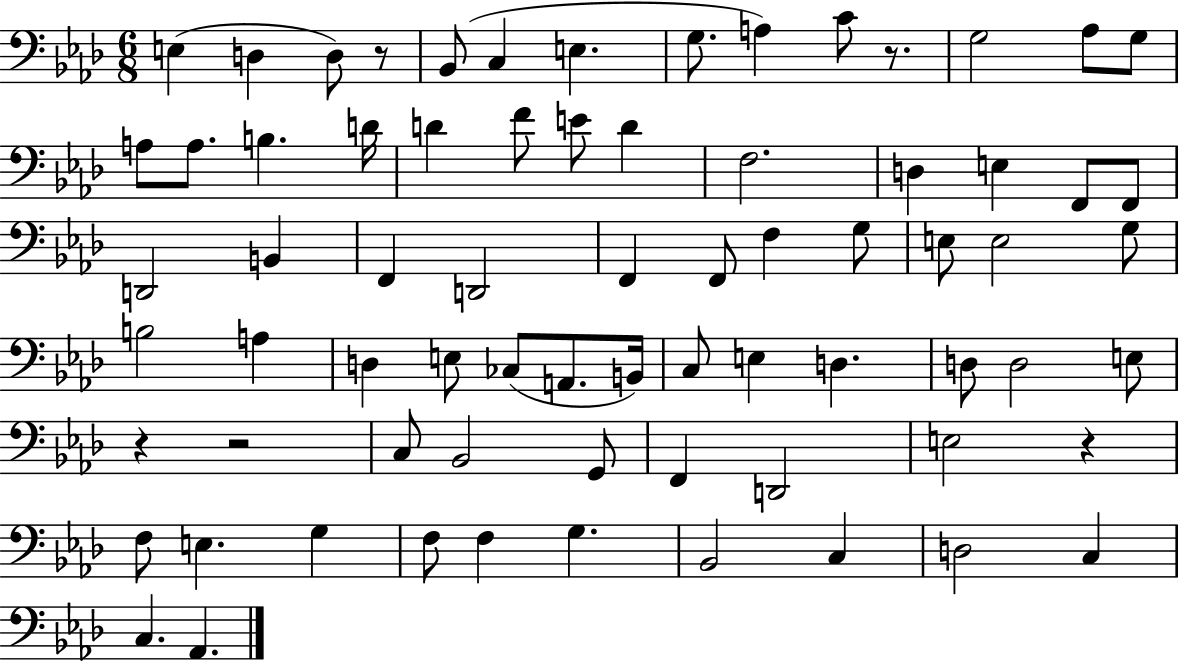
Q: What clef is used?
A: bass